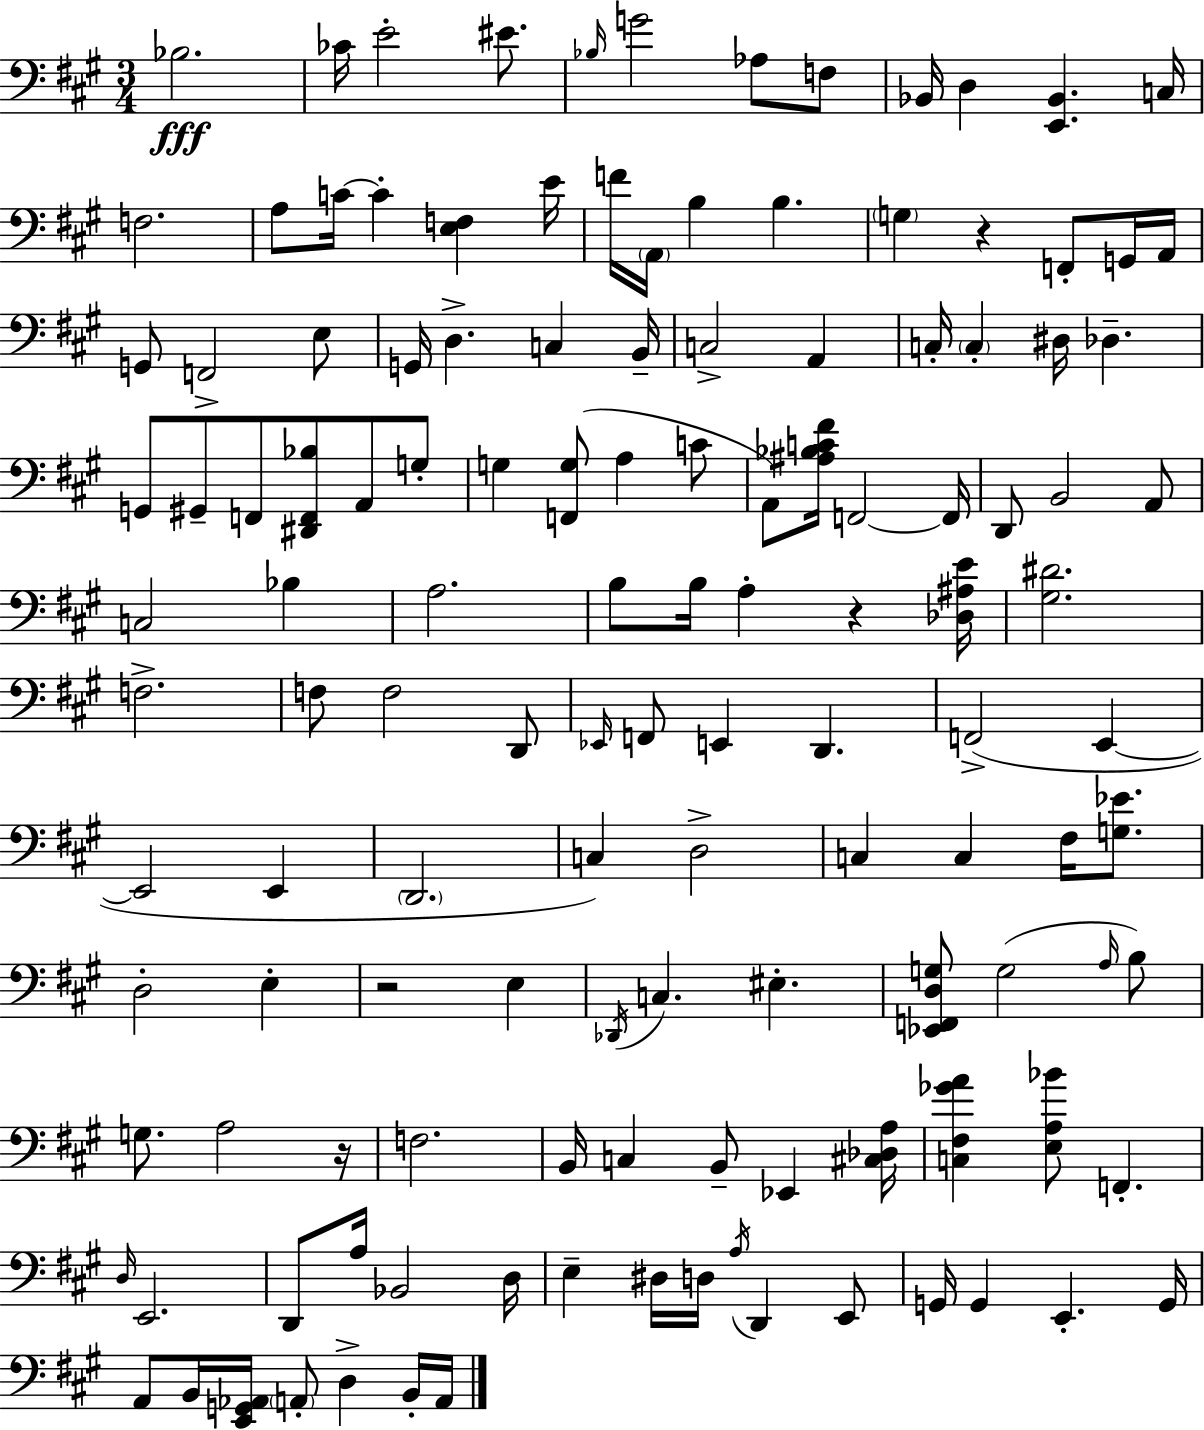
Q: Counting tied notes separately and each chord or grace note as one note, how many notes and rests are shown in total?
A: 131